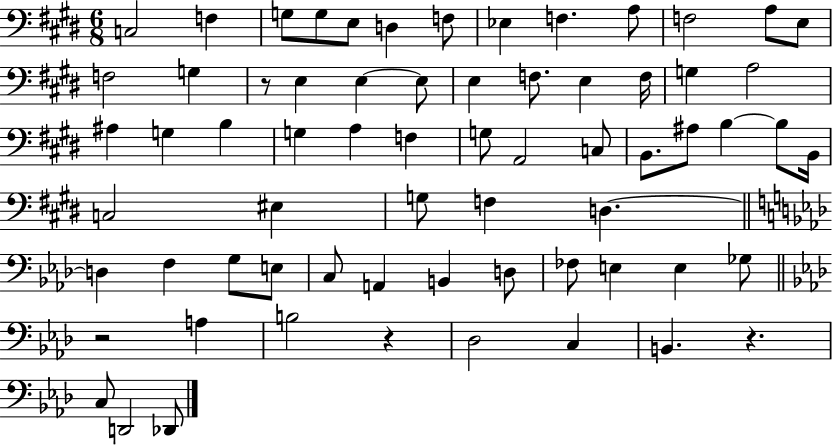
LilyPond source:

{
  \clef bass
  \numericTimeSignature
  \time 6/8
  \key e \major
  c2 f4 | g8 g8 e8 d4 f8 | ees4 f4. a8 | f2 a8 e8 | \break f2 g4 | r8 e4 e4~ e8 | e4 f8. e4 f16 | g4 a2 | \break ais4 g4 b4 | g4 a4 f4 | g8 a,2 c8 | b,8. ais8 b4~ b8 b,16 | \break c2 eis4 | g8 f4 d4.~ | \bar "||" \break \key aes \major d4 f4 g8 e8 | c8 a,4 b,4 d8 | fes8 e4 e4 ges8 | \bar "||" \break \key aes \major r2 a4 | b2 r4 | des2 c4 | b,4. r4. | \break c8 d,2 des,8 | \bar "|."
}